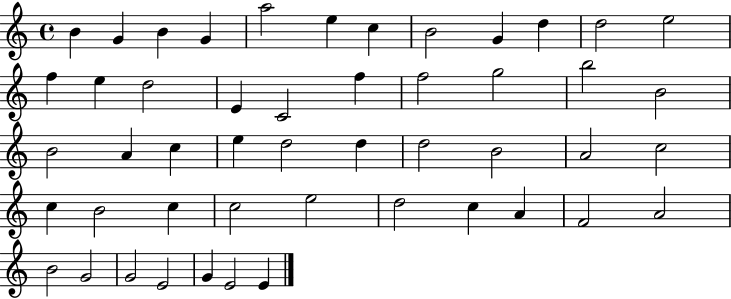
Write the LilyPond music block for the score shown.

{
  \clef treble
  \time 4/4
  \defaultTimeSignature
  \key c \major
  b'4 g'4 b'4 g'4 | a''2 e''4 c''4 | b'2 g'4 d''4 | d''2 e''2 | \break f''4 e''4 d''2 | e'4 c'2 f''4 | f''2 g''2 | b''2 b'2 | \break b'2 a'4 c''4 | e''4 d''2 d''4 | d''2 b'2 | a'2 c''2 | \break c''4 b'2 c''4 | c''2 e''2 | d''2 c''4 a'4 | f'2 a'2 | \break b'2 g'2 | g'2 e'2 | g'4 e'2 e'4 | \bar "|."
}